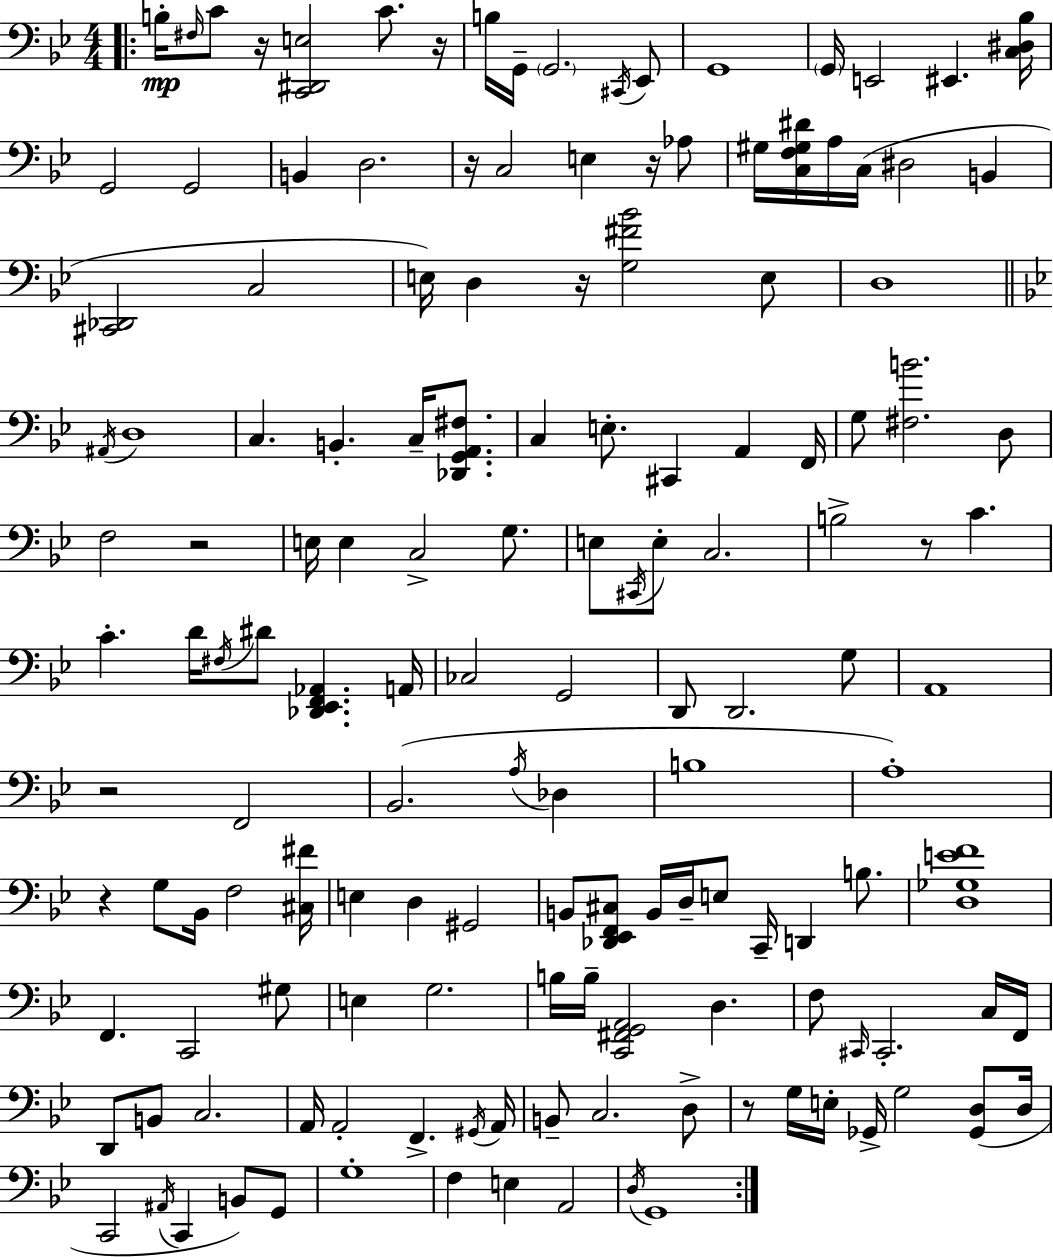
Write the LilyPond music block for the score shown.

{
  \clef bass
  \numericTimeSignature
  \time 4/4
  \key g \minor
  \repeat volta 2 { \bar ".|:" b16-.\mp \grace { fis16 } c'8 r16 <c, dis, e>2 c'8. r16 | b16 g,16-- \parenthesize g,2. \acciaccatura { cis,16 } ees,8 | g,1 | \parenthesize g,16 e,2 eis,4. <c dis bes>16 | \break g,2 g,2 | b,4 d2. | r16 c2 e4 r16 aes8 | gis16 <c f gis dis'>16 a16 c16( dis2 b,4 | \break <cis, des,>2 c2 | e16) d4 r16 <g fis' bes'>2 e8 | d1 | \bar "||" \break \key bes \major \acciaccatura { ais,16 } d1 | c4. b,4.-. c16-- <des, g, a, fis>8. | c4 e8.-. cis,4 a,4 f,16 | g8 <fis b'>2. d8 | \break f2 r2 | e16 e4 c2-> g8. | e8 \acciaccatura { cis,16 } e8-. c2. | b2-> r8 c'4. | \break c'4.-. d'16 \acciaccatura { fis16 } dis'8 <des, ees, f, aes,>4. a,16 | ces2 g,2 | d,8 d,2. g8 | a,1 | \break r2 f,2 | bes,2.( \acciaccatura { a16 } des4 | b1 | a1-.) | \break r4 g8 bes,16 f2 <cis fis'>16 | e4 d4 gis,2 | b,8 <des, ees, f, cis>8 b,16 d16-- e8 c,16-- d,4 b8. | <d ges e' f'>1 | \break f,4. c,2 gis8 | e4 g2. | b16 b16-- <c, fis, g, a,>2 d4. | f8 \grace { cis,16 } cis,2.-. c16 f,16 | \break d,8 b,8 c2. | a,16 a,2-. f,4.-> \acciaccatura { gis,16 } a,16 | b,8-- c2. d8-> | r8 g16 e16-. ges,16-> g2 <ges, d>8( d16 | \break c,2 \acciaccatura { ais,16 } c,4 b,8) g,8 | g1-. | f4 e4 a,2 | \acciaccatura { d16 } g,1 | \break }
}